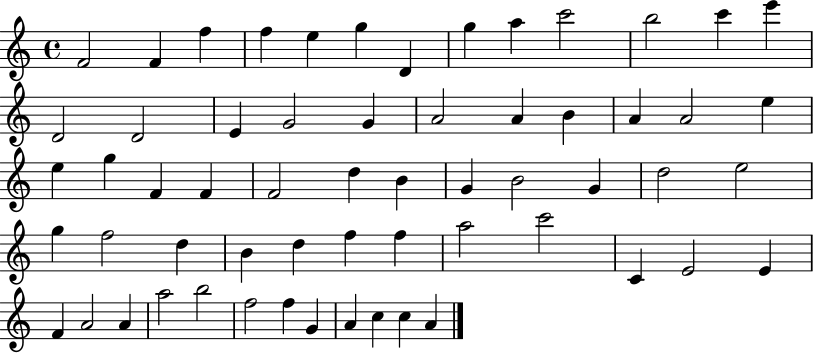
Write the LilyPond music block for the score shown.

{
  \clef treble
  \time 4/4
  \defaultTimeSignature
  \key c \major
  f'2 f'4 f''4 | f''4 e''4 g''4 d'4 | g''4 a''4 c'''2 | b''2 c'''4 e'''4 | \break d'2 d'2 | e'4 g'2 g'4 | a'2 a'4 b'4 | a'4 a'2 e''4 | \break e''4 g''4 f'4 f'4 | f'2 d''4 b'4 | g'4 b'2 g'4 | d''2 e''2 | \break g''4 f''2 d''4 | b'4 d''4 f''4 f''4 | a''2 c'''2 | c'4 e'2 e'4 | \break f'4 a'2 a'4 | a''2 b''2 | f''2 f''4 g'4 | a'4 c''4 c''4 a'4 | \break \bar "|."
}